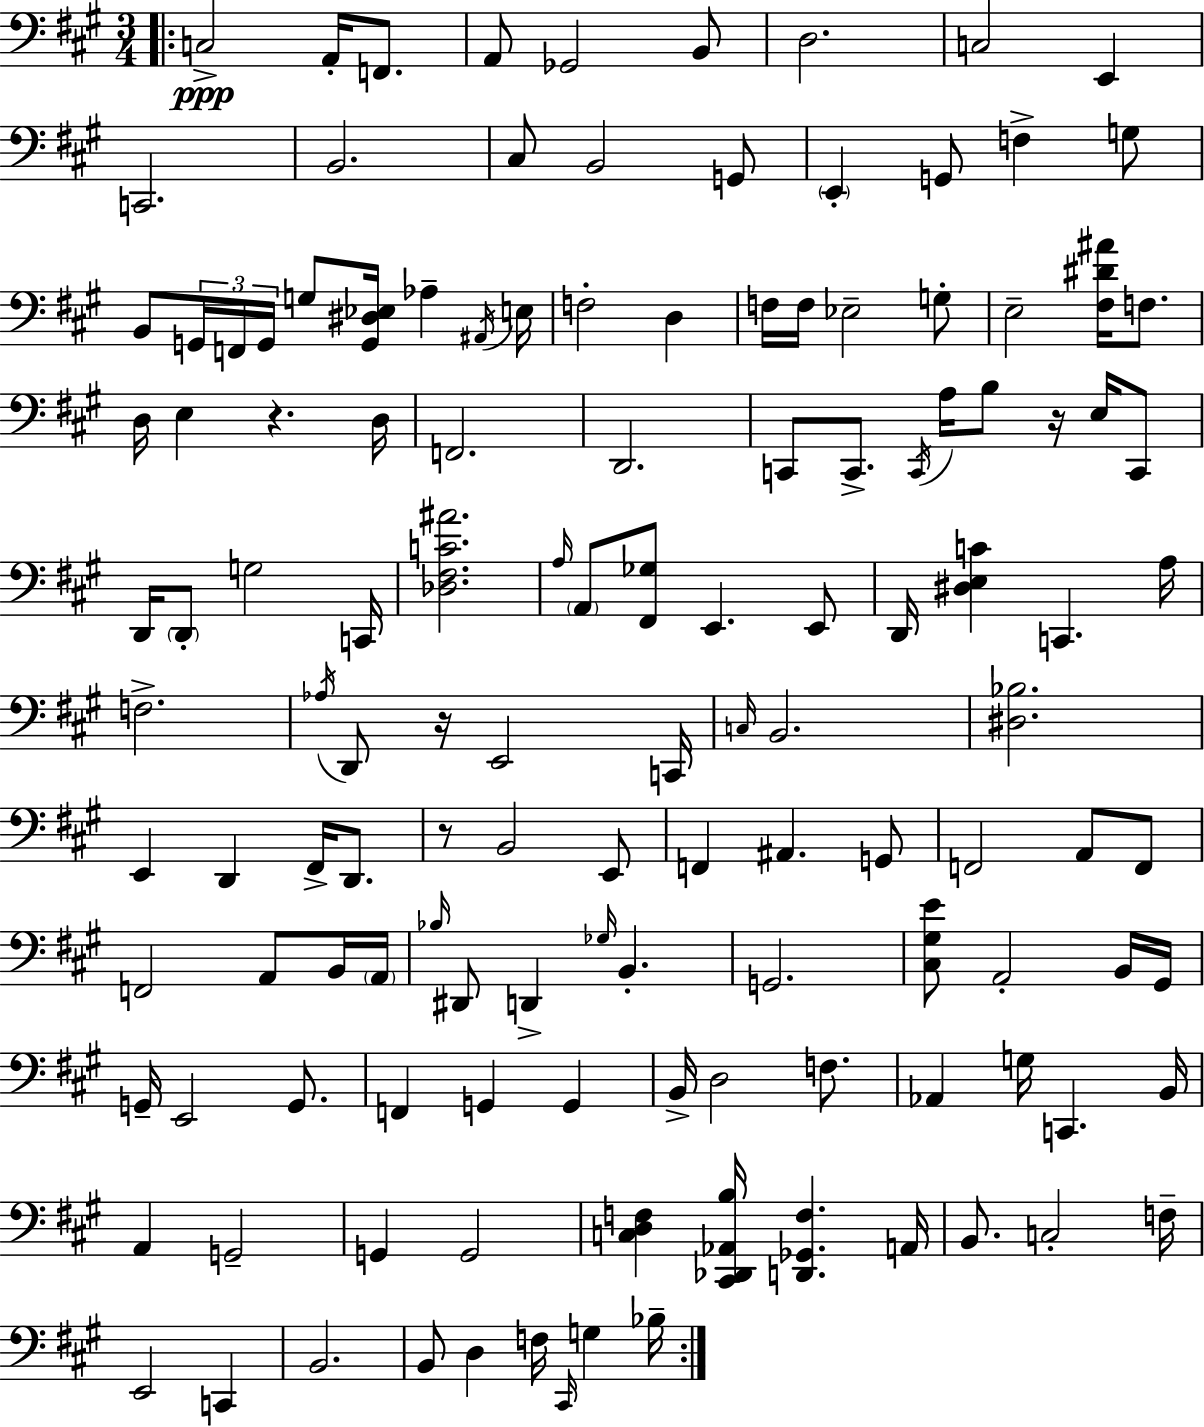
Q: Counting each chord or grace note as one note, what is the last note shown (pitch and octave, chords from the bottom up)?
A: Bb3